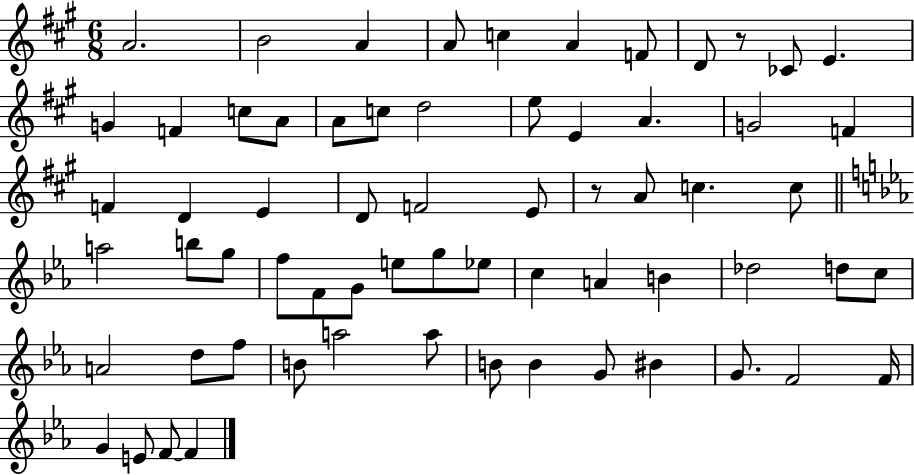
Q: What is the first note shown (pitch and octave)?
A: A4